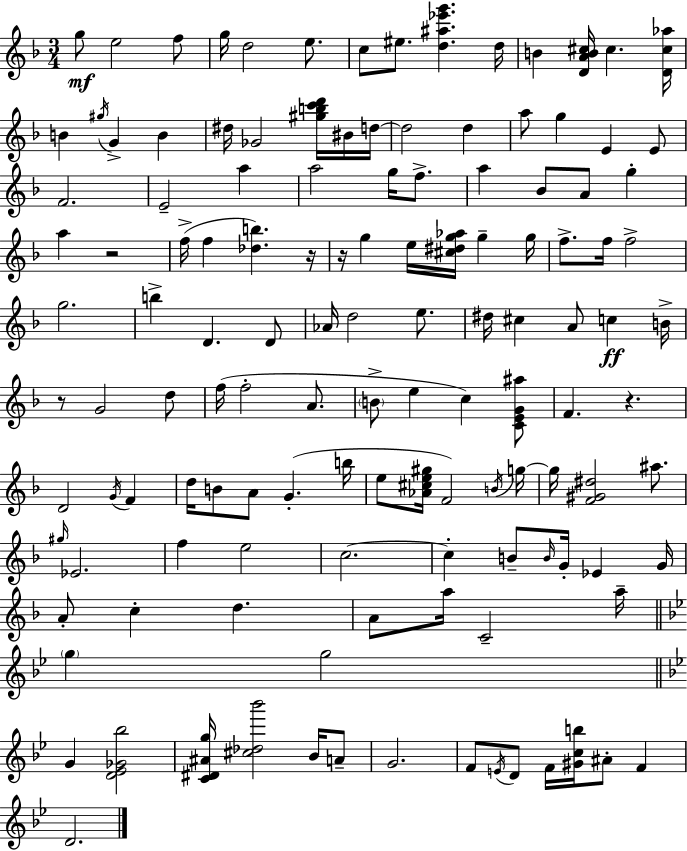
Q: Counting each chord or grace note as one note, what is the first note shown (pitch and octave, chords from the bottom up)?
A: G5